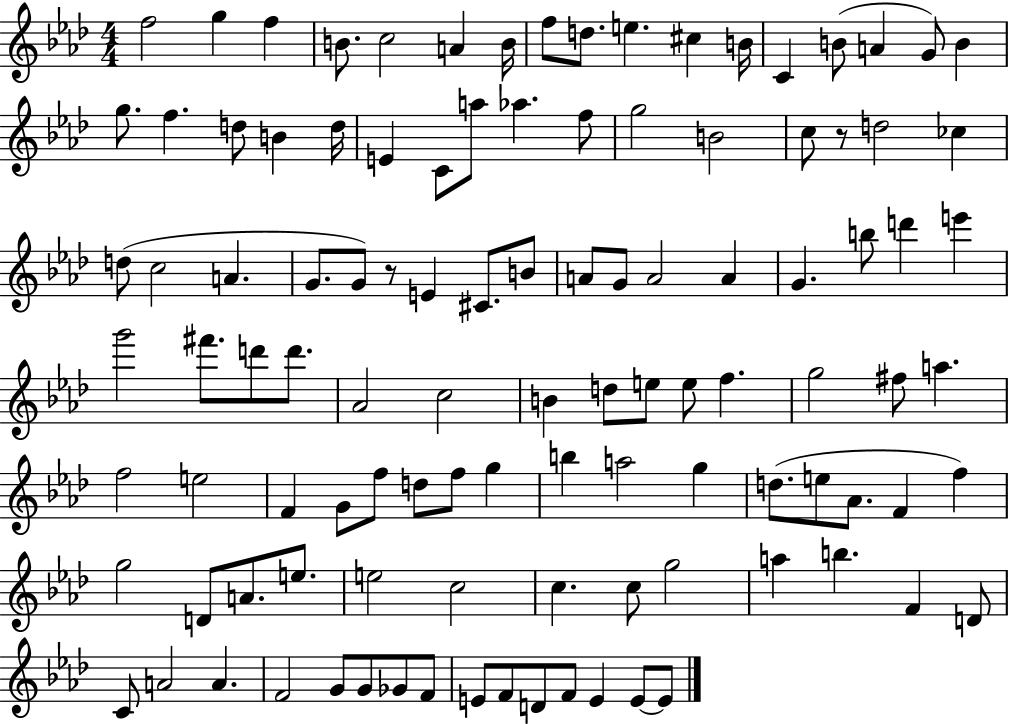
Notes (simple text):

F5/h G5/q F5/q B4/e. C5/h A4/q B4/s F5/e D5/e. E5/q. C#5/q B4/s C4/q B4/e A4/q G4/e B4/q G5/e. F5/q. D5/e B4/q D5/s E4/q C4/e A5/e Ab5/q. F5/e G5/h B4/h C5/e R/e D5/h Cb5/q D5/e C5/h A4/q. G4/e. G4/e R/e E4/q C#4/e. B4/e A4/e G4/e A4/h A4/q G4/q. B5/e D6/q E6/q G6/h F#6/e. D6/e D6/e. Ab4/h C5/h B4/q D5/e E5/e E5/e F5/q. G5/h F#5/e A5/q. F5/h E5/h F4/q G4/e F5/e D5/e F5/e G5/q B5/q A5/h G5/q D5/e. E5/e Ab4/e. F4/q F5/q G5/h D4/e A4/e. E5/e. E5/h C5/h C5/q. C5/e G5/h A5/q B5/q. F4/q D4/e C4/e A4/h A4/q. F4/h G4/e G4/e Gb4/e F4/e E4/e F4/e D4/e F4/e E4/q E4/e E4/e